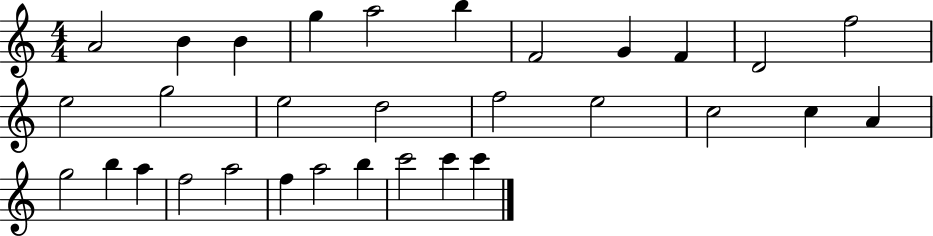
X:1
T:
M:4/4
L:1/8
K:C
A4 B2 B2 | g2 a4 b2 | F4 G2 F2 | D4 f4 |
e4 g4 | e4 d4 | f4 e4 | c4 c2 A2 |
g4 b2 a2 | f4 a4 | f2 a4 b2 | c'4 c'2 c'2 |]